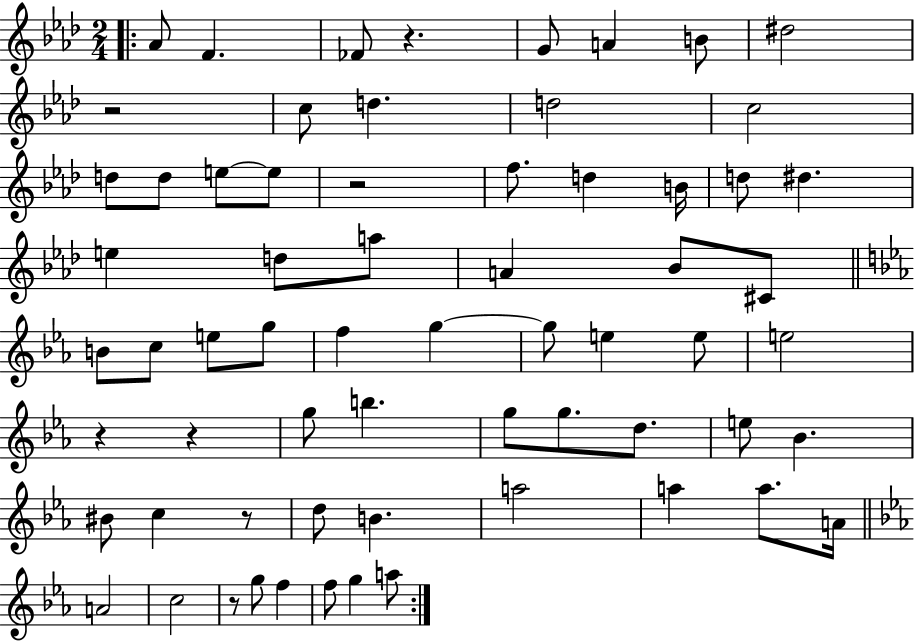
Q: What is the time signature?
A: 2/4